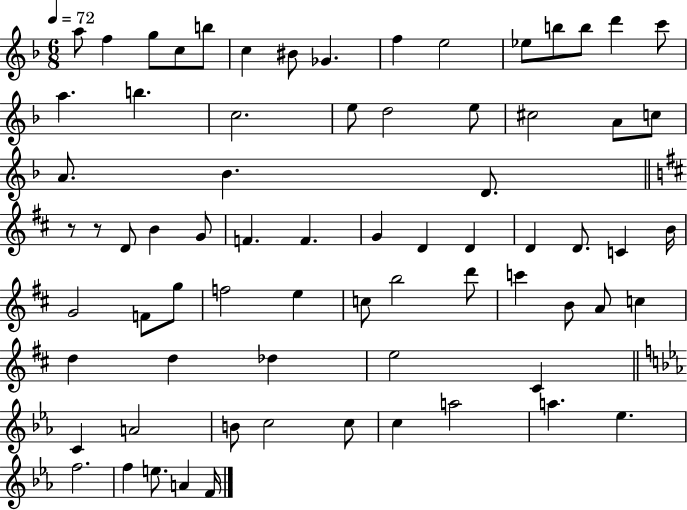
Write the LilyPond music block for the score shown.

{
  \clef treble
  \numericTimeSignature
  \time 6/8
  \key f \major
  \tempo 4 = 72
  a''8 f''4 g''8 c''8 b''8 | c''4 bis'8 ges'4. | f''4 e''2 | ees''8 b''8 b''8 d'''4 c'''8 | \break a''4. b''4. | c''2. | e''8 d''2 e''8 | cis''2 a'8 c''8 | \break a'8. bes'4. d'8. | \bar "||" \break \key d \major r8 r8 d'8 b'4 g'8 | f'4. f'4. | g'4 d'4 d'4 | d'4 d'8. c'4 b'16 | \break g'2 f'8 g''8 | f''2 e''4 | c''8 b''2 d'''8 | c'''4 b'8 a'8 c''4 | \break d''4 d''4 des''4 | e''2 cis'4 | \bar "||" \break \key ees \major c'4 a'2 | b'8 c''2 c''8 | c''4 a''2 | a''4. ees''4. | \break f''2. | f''4 e''8. a'4 f'16 | \bar "|."
}